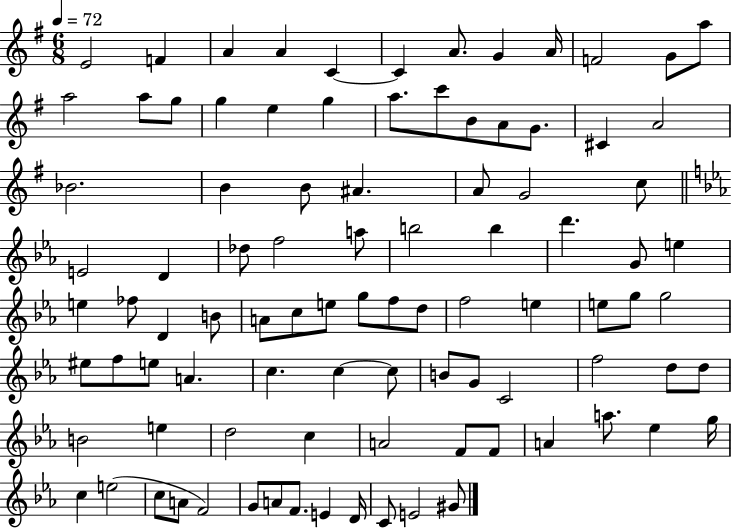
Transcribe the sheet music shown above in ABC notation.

X:1
T:
M:6/8
L:1/8
Q:1/4=72
K:G
E4 =F2 | A2 A2 C2- | C2 A3/2 G2 A/2 | =F4 G a |
a4 a g | g2 e2 g2 | a3/2 c' B A G3/2 | ^C2 A4 |
_B6 | B2 B ^A3 | A G4 c ||
K:Eb
=E4 D2 | _d f4 =a | =b4 =b2 | d'3 G =e2 |
=e2 _f D2 =B | =A c =e g f d | f4 =e2 | =e g g4 |
^e f =e =A3 | c3 c2- c | =B G C4 | f4 d d |
=B4 =e2 | d4 c2 | =A4 F F | =A2 =a3/2 e2 g/2 |
c2 (=e4 | c =A F4) | G =A F3/2 =E2 D/2 | C =E4 ^G |]